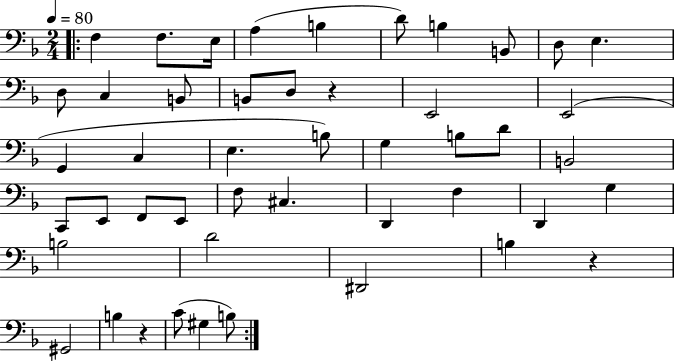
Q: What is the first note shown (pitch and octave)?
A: F3